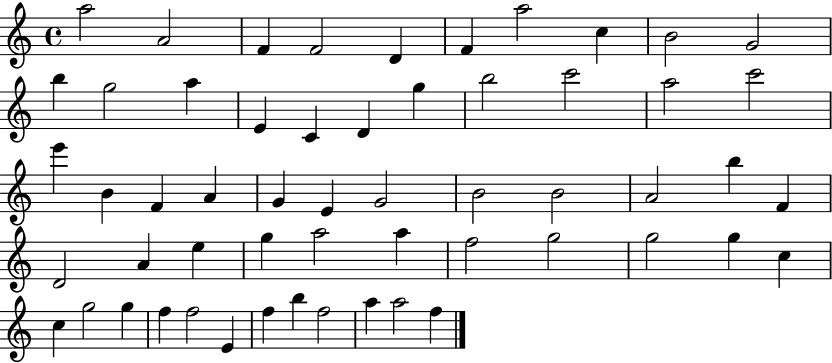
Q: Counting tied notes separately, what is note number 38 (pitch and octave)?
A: A5